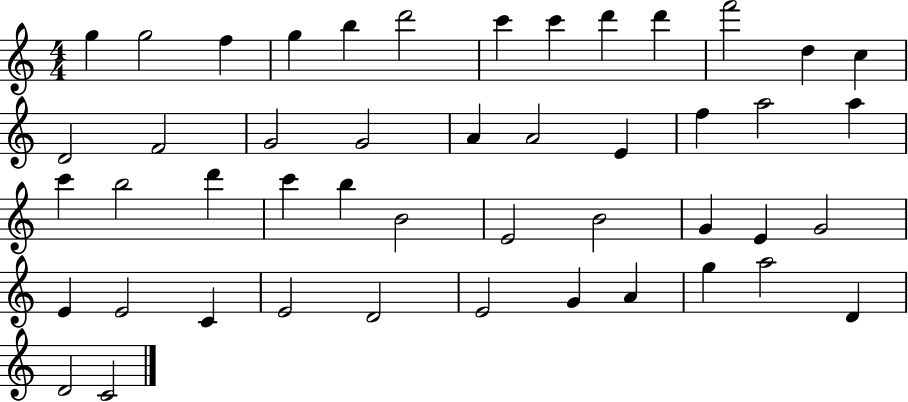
X:1
T:
M:4/4
L:1/8
K:C
g2 g4 f2 | g2 b2 d'4 | c'2 c'2 d'2 d'2 | f'4 d2 c2 |
D4 F4 | G4 G4 | A2 A4 E2 | f2 a4 a2 |
c'2 b4 d'2 | c'2 b2 B4 | E4 B4 | G2 E2 G4 |
E2 E4 C2 | E4 D4 | E4 G2 A2 | g2 a4 D2 |
D4 C4 |]